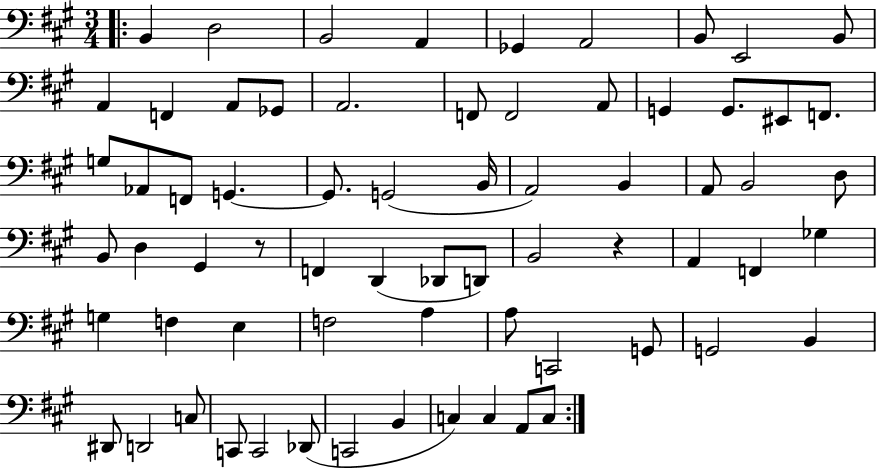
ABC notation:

X:1
T:
M:3/4
L:1/8
K:A clef=bass
|: B,,2 D,4 | B,,4 A,,2 | _G,,2 A,,4 | B,, E,,4 B,, |
A,,2 =F,,2 A,, _G,, | A,,6 | =F,, =F,,4 A,, | =G,,2 =G,,3/2 ^E,, =F,,3/2 |
=G, _A,, =F,, =G,,3- | =G,,3/2 (=G,,4 B,,/2 | A,,4) B,,2 | A,, B,,4 D, |
B,, D,2 G,,2 z | =F,,2 (D,,2 _D,, =D,,) | B,,4 z2 | A,,2 =F,,2 _G,2 |
=G,2 =F,2 E,2 | =F,4 A,2 | A, =C,,4 =G,, | =G,,4 B,,2 |
^D,, =D,,4 =C, | =C,, =C,,4 (_D,, | =C,,4 B,,2 | =C,2) =C,2 A,, =C, :|